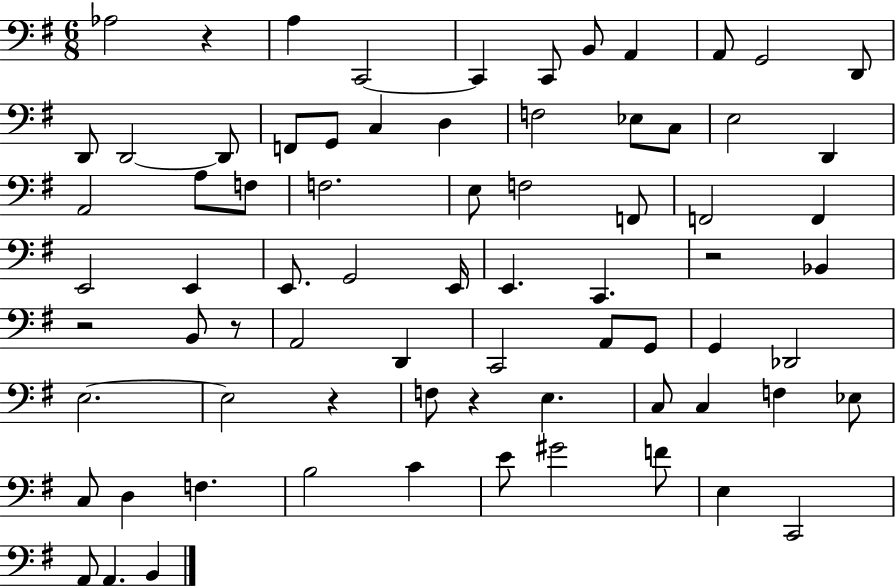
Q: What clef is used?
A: bass